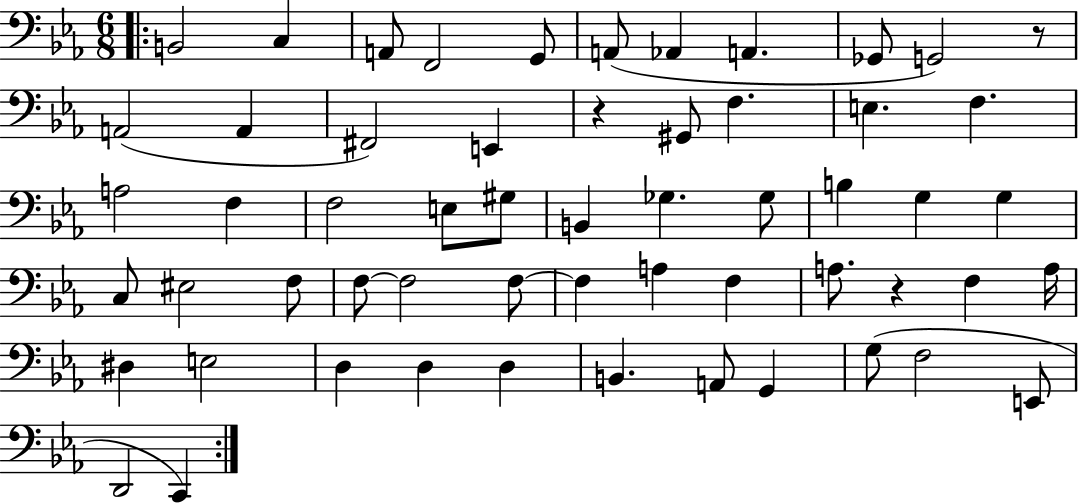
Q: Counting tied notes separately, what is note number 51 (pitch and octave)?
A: F3